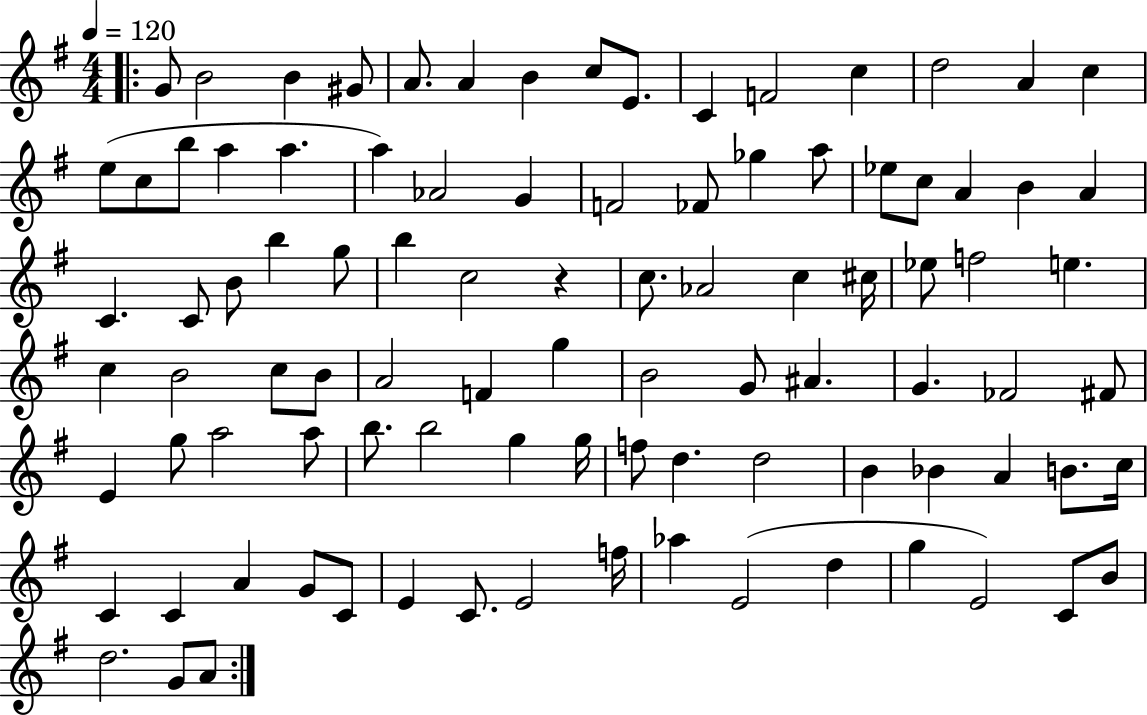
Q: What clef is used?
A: treble